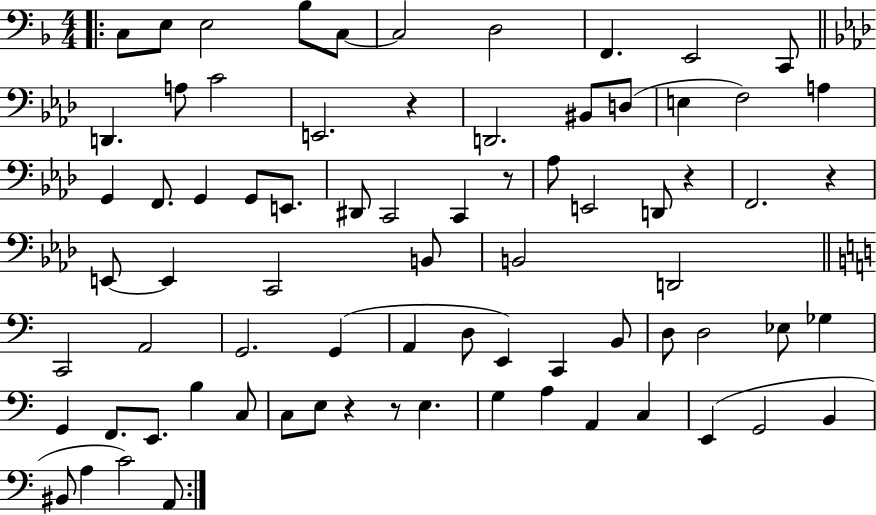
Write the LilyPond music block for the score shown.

{
  \clef bass
  \numericTimeSignature
  \time 4/4
  \key f \major
  \repeat volta 2 { \bar ".|:" c8 e8 e2 bes8 c8~ | c2 d2 | f,4. e,2 c,8 | \bar "||" \break \key aes \major d,4. a8 c'2 | e,2. r4 | d,2. bis,8 d8( | e4 f2) a4 | \break g,4 f,8. g,4 g,8 e,8. | dis,8 c,2 c,4 r8 | aes8 e,2 d,8 r4 | f,2. r4 | \break e,8~ e,4 c,2 b,8 | b,2 d,2 | \bar "||" \break \key a \minor c,2 a,2 | g,2. g,4( | a,4 d8 e,4) c,4 b,8 | d8 d2 ees8 ges4 | \break g,4 f,8. e,8. b4 c8 | c8 e8 r4 r8 e4. | g4 a4 a,4 c4 | e,4( g,2 b,4 | \break bis,8 a4 c'2) a,8 | }
}